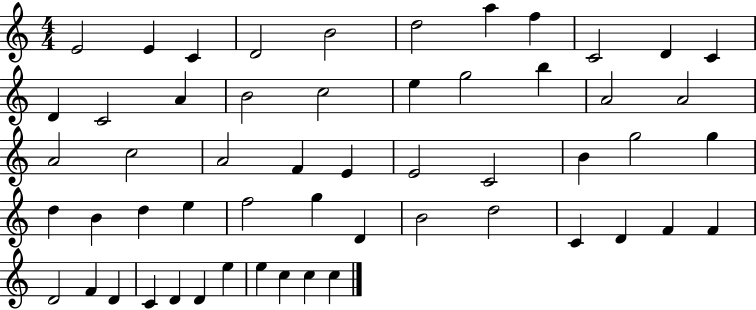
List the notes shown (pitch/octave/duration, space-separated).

E4/h E4/q C4/q D4/h B4/h D5/h A5/q F5/q C4/h D4/q C4/q D4/q C4/h A4/q B4/h C5/h E5/q G5/h B5/q A4/h A4/h A4/h C5/h A4/h F4/q E4/q E4/h C4/h B4/q G5/h G5/q D5/q B4/q D5/q E5/q F5/h G5/q D4/q B4/h D5/h C4/q D4/q F4/q F4/q D4/h F4/q D4/q C4/q D4/q D4/q E5/q E5/q C5/q C5/q C5/q